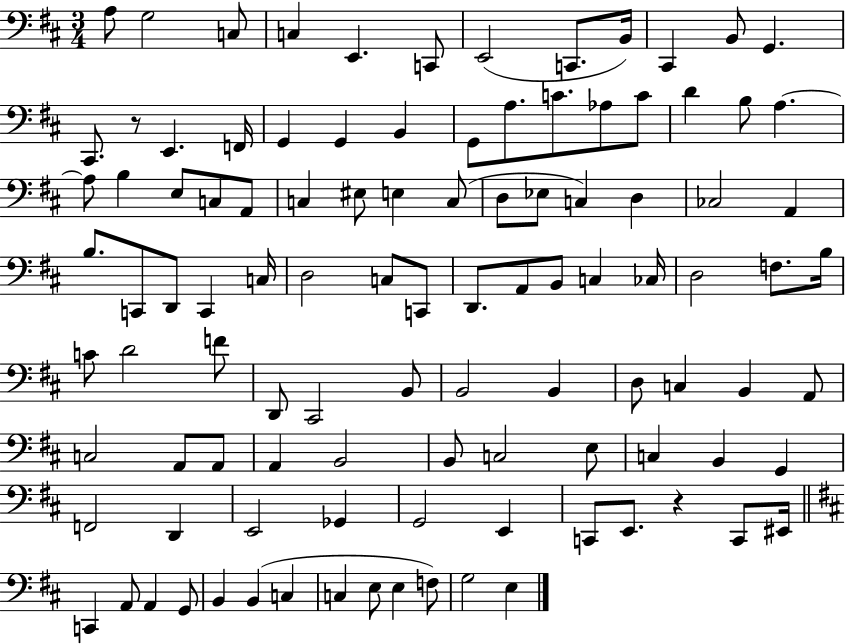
X:1
T:
M:3/4
L:1/8
K:D clef=bass
A, G,4 =C, | =C,2 E,,3 =C,, | (E,,4 =C,,3/2 B,,/2) | C,,2 B,, G,,3 |
C,,3/2 z E,,3 =F,,/2 | G,,2 G,,2 B,,2 | G,, A,3/2 =C3/2 _A, =C | D2 B, A,3- |
A, B,2 E, =C, A,, | =C,2 ^E, =E,2 (=C, | D, _E, =C,2) D,2 | _C,4 A,,2 |
B,3/2 =C,, D,, =C,,2 =C,/2 | D,4 =C, =C,, | D,,3/2 A,, B,, =C,2 _C,/2 | D,4 =F,3/2 B,/2 |
=C D4 =F | D,, C,,4 B,, | B,,4 B,,2 | D, =C,2 B,,2 A,, |
=C,4 A,, A,, | A,,2 B,,4 | B,, =C,4 E, | =C,2 B,,2 G,,2 |
=F,,4 D,,2 | E,,4 _G,,2 | G,,4 E,,2 | =C,, E,,3/2 z2 =C,, ^E,,/2 ||
K:Bm clef=bass
=C,,2 A,, A,,2 G,, | B,,2 (B,,2 =C,2 | =C,2 E, E,2 =F,) | G,4 E,2 |]